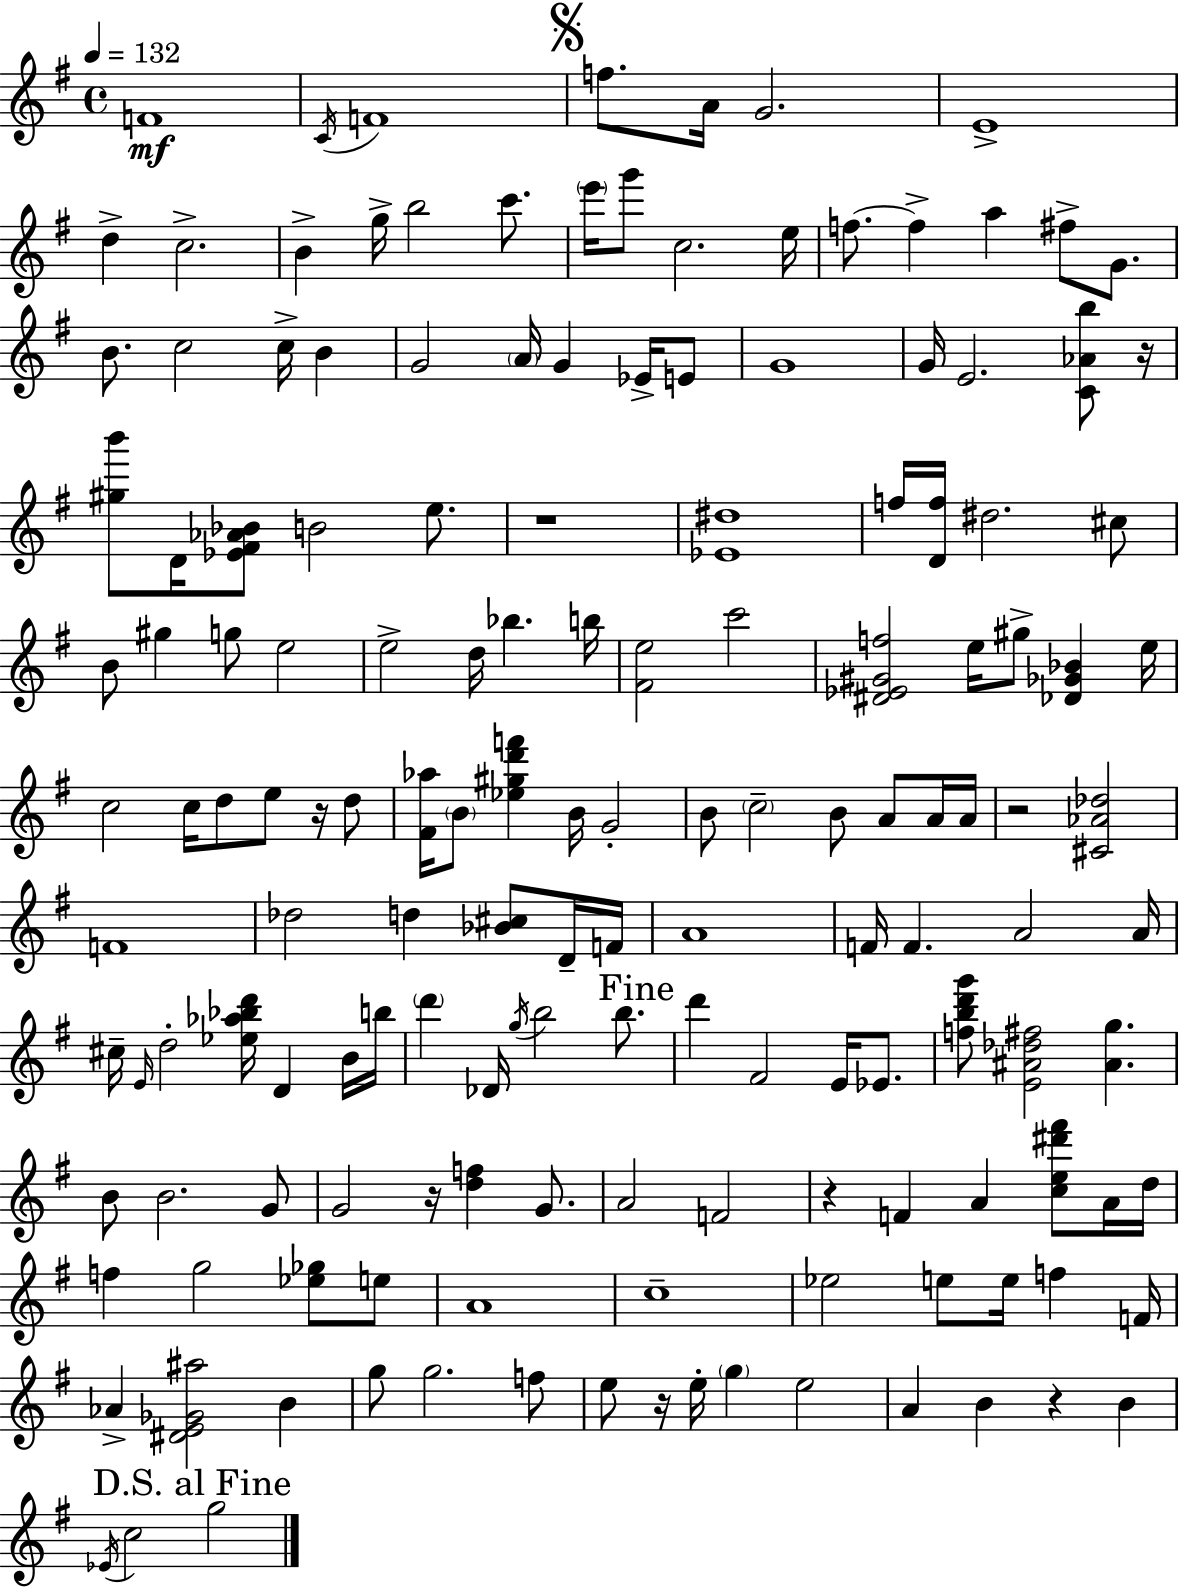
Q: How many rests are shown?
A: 8